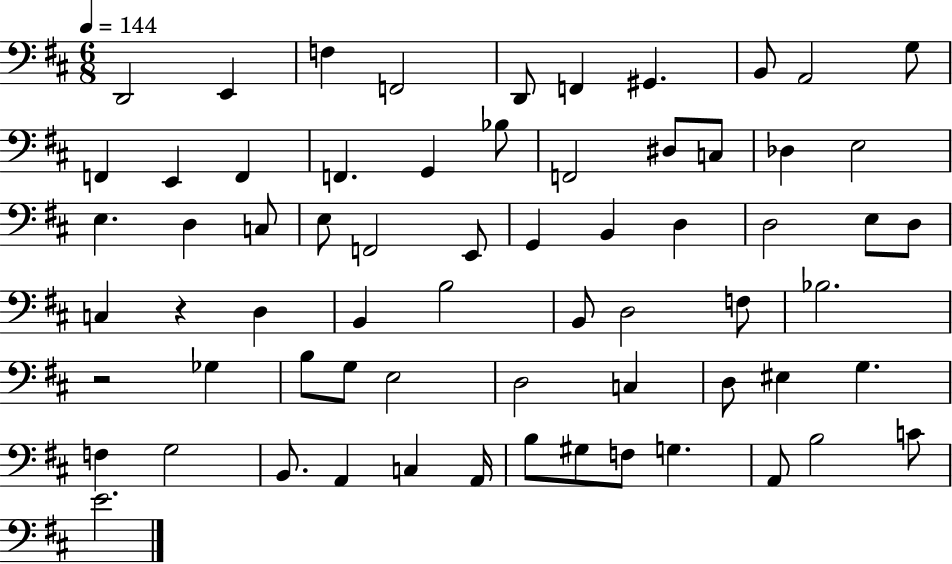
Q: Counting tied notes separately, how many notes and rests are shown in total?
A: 66